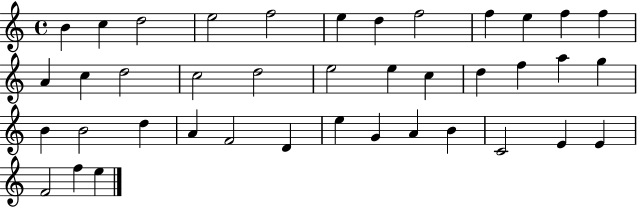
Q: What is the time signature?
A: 4/4